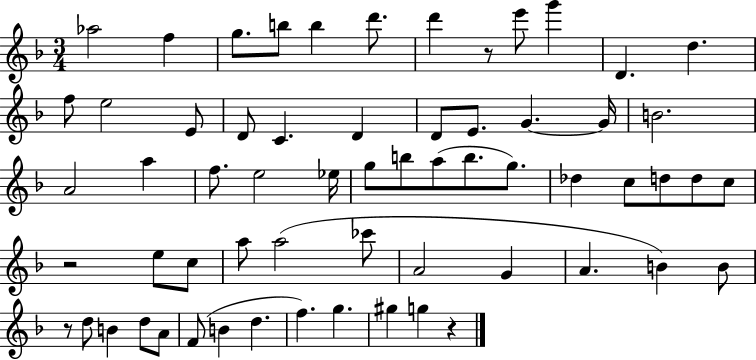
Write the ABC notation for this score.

X:1
T:
M:3/4
L:1/8
K:F
_a4 f2 | g3/2 =b =b2 d'3/2 | d'2 z e' g'2 | D3 d3 |
f e4 E | D C3 D2 | D E3/2 G3- G/2 | =B6 |
A4 a2 | f3/2 e4 _e/2 | g =b (a =b3/2 g3/2) | _d2 c =d =d c |
z4 e c | a (a4 _c' | A4 G2 | A3 =B2) =B |
z d =B2 d A | (F =B2 d3 | f3) g3 | ^g2 =g2 z2 |]